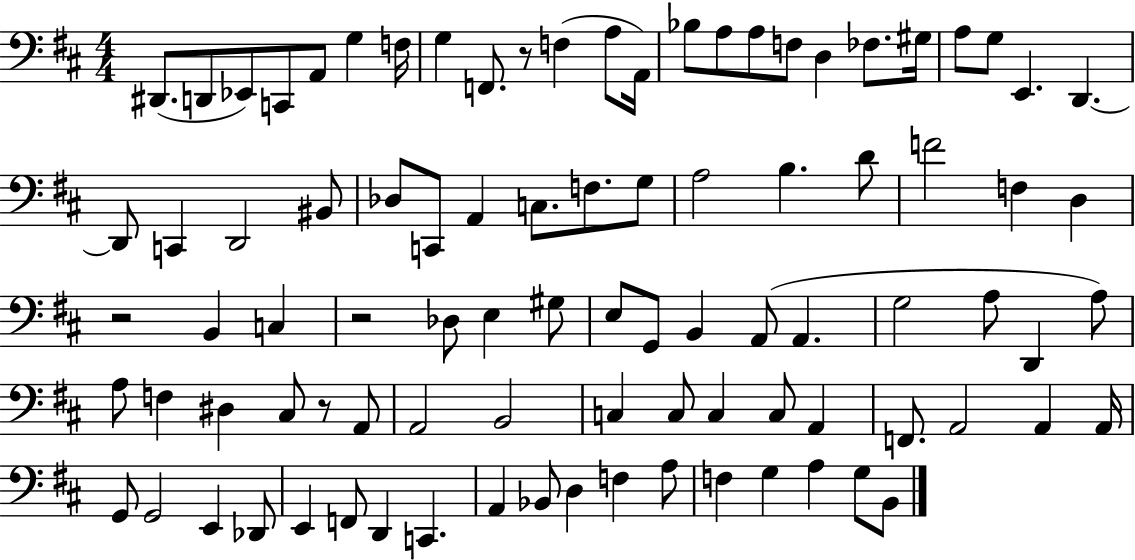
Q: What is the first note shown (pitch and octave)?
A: D#2